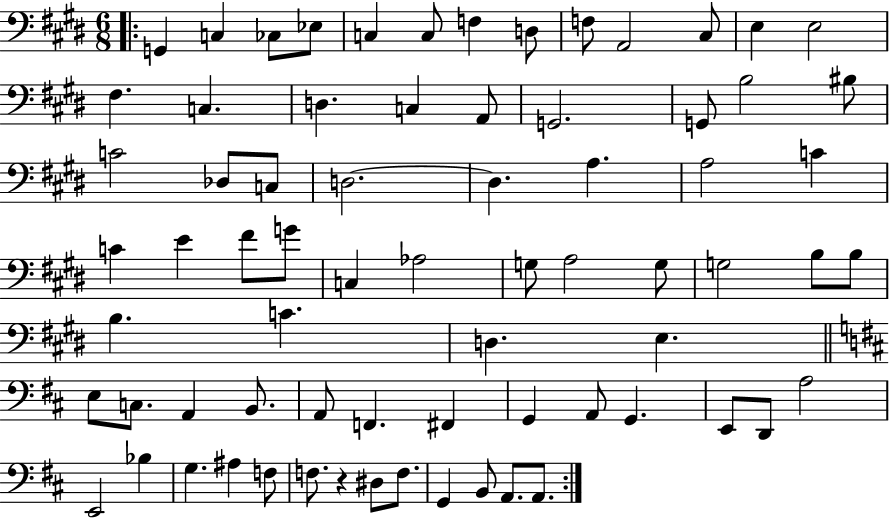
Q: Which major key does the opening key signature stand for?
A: E major